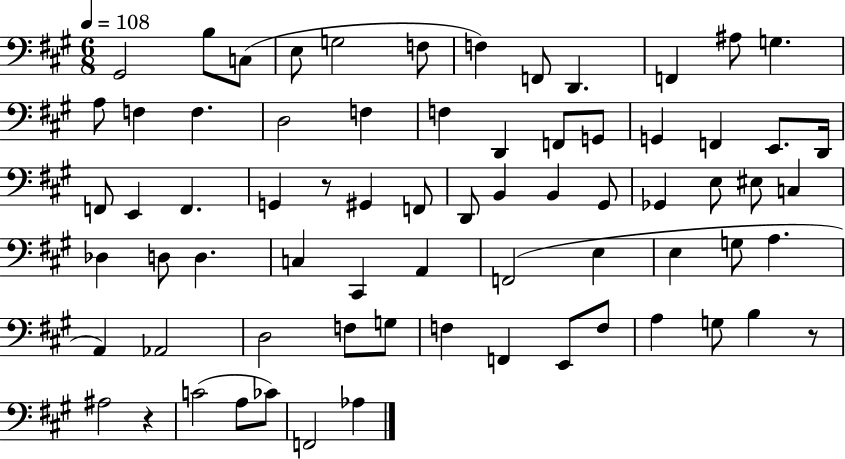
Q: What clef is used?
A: bass